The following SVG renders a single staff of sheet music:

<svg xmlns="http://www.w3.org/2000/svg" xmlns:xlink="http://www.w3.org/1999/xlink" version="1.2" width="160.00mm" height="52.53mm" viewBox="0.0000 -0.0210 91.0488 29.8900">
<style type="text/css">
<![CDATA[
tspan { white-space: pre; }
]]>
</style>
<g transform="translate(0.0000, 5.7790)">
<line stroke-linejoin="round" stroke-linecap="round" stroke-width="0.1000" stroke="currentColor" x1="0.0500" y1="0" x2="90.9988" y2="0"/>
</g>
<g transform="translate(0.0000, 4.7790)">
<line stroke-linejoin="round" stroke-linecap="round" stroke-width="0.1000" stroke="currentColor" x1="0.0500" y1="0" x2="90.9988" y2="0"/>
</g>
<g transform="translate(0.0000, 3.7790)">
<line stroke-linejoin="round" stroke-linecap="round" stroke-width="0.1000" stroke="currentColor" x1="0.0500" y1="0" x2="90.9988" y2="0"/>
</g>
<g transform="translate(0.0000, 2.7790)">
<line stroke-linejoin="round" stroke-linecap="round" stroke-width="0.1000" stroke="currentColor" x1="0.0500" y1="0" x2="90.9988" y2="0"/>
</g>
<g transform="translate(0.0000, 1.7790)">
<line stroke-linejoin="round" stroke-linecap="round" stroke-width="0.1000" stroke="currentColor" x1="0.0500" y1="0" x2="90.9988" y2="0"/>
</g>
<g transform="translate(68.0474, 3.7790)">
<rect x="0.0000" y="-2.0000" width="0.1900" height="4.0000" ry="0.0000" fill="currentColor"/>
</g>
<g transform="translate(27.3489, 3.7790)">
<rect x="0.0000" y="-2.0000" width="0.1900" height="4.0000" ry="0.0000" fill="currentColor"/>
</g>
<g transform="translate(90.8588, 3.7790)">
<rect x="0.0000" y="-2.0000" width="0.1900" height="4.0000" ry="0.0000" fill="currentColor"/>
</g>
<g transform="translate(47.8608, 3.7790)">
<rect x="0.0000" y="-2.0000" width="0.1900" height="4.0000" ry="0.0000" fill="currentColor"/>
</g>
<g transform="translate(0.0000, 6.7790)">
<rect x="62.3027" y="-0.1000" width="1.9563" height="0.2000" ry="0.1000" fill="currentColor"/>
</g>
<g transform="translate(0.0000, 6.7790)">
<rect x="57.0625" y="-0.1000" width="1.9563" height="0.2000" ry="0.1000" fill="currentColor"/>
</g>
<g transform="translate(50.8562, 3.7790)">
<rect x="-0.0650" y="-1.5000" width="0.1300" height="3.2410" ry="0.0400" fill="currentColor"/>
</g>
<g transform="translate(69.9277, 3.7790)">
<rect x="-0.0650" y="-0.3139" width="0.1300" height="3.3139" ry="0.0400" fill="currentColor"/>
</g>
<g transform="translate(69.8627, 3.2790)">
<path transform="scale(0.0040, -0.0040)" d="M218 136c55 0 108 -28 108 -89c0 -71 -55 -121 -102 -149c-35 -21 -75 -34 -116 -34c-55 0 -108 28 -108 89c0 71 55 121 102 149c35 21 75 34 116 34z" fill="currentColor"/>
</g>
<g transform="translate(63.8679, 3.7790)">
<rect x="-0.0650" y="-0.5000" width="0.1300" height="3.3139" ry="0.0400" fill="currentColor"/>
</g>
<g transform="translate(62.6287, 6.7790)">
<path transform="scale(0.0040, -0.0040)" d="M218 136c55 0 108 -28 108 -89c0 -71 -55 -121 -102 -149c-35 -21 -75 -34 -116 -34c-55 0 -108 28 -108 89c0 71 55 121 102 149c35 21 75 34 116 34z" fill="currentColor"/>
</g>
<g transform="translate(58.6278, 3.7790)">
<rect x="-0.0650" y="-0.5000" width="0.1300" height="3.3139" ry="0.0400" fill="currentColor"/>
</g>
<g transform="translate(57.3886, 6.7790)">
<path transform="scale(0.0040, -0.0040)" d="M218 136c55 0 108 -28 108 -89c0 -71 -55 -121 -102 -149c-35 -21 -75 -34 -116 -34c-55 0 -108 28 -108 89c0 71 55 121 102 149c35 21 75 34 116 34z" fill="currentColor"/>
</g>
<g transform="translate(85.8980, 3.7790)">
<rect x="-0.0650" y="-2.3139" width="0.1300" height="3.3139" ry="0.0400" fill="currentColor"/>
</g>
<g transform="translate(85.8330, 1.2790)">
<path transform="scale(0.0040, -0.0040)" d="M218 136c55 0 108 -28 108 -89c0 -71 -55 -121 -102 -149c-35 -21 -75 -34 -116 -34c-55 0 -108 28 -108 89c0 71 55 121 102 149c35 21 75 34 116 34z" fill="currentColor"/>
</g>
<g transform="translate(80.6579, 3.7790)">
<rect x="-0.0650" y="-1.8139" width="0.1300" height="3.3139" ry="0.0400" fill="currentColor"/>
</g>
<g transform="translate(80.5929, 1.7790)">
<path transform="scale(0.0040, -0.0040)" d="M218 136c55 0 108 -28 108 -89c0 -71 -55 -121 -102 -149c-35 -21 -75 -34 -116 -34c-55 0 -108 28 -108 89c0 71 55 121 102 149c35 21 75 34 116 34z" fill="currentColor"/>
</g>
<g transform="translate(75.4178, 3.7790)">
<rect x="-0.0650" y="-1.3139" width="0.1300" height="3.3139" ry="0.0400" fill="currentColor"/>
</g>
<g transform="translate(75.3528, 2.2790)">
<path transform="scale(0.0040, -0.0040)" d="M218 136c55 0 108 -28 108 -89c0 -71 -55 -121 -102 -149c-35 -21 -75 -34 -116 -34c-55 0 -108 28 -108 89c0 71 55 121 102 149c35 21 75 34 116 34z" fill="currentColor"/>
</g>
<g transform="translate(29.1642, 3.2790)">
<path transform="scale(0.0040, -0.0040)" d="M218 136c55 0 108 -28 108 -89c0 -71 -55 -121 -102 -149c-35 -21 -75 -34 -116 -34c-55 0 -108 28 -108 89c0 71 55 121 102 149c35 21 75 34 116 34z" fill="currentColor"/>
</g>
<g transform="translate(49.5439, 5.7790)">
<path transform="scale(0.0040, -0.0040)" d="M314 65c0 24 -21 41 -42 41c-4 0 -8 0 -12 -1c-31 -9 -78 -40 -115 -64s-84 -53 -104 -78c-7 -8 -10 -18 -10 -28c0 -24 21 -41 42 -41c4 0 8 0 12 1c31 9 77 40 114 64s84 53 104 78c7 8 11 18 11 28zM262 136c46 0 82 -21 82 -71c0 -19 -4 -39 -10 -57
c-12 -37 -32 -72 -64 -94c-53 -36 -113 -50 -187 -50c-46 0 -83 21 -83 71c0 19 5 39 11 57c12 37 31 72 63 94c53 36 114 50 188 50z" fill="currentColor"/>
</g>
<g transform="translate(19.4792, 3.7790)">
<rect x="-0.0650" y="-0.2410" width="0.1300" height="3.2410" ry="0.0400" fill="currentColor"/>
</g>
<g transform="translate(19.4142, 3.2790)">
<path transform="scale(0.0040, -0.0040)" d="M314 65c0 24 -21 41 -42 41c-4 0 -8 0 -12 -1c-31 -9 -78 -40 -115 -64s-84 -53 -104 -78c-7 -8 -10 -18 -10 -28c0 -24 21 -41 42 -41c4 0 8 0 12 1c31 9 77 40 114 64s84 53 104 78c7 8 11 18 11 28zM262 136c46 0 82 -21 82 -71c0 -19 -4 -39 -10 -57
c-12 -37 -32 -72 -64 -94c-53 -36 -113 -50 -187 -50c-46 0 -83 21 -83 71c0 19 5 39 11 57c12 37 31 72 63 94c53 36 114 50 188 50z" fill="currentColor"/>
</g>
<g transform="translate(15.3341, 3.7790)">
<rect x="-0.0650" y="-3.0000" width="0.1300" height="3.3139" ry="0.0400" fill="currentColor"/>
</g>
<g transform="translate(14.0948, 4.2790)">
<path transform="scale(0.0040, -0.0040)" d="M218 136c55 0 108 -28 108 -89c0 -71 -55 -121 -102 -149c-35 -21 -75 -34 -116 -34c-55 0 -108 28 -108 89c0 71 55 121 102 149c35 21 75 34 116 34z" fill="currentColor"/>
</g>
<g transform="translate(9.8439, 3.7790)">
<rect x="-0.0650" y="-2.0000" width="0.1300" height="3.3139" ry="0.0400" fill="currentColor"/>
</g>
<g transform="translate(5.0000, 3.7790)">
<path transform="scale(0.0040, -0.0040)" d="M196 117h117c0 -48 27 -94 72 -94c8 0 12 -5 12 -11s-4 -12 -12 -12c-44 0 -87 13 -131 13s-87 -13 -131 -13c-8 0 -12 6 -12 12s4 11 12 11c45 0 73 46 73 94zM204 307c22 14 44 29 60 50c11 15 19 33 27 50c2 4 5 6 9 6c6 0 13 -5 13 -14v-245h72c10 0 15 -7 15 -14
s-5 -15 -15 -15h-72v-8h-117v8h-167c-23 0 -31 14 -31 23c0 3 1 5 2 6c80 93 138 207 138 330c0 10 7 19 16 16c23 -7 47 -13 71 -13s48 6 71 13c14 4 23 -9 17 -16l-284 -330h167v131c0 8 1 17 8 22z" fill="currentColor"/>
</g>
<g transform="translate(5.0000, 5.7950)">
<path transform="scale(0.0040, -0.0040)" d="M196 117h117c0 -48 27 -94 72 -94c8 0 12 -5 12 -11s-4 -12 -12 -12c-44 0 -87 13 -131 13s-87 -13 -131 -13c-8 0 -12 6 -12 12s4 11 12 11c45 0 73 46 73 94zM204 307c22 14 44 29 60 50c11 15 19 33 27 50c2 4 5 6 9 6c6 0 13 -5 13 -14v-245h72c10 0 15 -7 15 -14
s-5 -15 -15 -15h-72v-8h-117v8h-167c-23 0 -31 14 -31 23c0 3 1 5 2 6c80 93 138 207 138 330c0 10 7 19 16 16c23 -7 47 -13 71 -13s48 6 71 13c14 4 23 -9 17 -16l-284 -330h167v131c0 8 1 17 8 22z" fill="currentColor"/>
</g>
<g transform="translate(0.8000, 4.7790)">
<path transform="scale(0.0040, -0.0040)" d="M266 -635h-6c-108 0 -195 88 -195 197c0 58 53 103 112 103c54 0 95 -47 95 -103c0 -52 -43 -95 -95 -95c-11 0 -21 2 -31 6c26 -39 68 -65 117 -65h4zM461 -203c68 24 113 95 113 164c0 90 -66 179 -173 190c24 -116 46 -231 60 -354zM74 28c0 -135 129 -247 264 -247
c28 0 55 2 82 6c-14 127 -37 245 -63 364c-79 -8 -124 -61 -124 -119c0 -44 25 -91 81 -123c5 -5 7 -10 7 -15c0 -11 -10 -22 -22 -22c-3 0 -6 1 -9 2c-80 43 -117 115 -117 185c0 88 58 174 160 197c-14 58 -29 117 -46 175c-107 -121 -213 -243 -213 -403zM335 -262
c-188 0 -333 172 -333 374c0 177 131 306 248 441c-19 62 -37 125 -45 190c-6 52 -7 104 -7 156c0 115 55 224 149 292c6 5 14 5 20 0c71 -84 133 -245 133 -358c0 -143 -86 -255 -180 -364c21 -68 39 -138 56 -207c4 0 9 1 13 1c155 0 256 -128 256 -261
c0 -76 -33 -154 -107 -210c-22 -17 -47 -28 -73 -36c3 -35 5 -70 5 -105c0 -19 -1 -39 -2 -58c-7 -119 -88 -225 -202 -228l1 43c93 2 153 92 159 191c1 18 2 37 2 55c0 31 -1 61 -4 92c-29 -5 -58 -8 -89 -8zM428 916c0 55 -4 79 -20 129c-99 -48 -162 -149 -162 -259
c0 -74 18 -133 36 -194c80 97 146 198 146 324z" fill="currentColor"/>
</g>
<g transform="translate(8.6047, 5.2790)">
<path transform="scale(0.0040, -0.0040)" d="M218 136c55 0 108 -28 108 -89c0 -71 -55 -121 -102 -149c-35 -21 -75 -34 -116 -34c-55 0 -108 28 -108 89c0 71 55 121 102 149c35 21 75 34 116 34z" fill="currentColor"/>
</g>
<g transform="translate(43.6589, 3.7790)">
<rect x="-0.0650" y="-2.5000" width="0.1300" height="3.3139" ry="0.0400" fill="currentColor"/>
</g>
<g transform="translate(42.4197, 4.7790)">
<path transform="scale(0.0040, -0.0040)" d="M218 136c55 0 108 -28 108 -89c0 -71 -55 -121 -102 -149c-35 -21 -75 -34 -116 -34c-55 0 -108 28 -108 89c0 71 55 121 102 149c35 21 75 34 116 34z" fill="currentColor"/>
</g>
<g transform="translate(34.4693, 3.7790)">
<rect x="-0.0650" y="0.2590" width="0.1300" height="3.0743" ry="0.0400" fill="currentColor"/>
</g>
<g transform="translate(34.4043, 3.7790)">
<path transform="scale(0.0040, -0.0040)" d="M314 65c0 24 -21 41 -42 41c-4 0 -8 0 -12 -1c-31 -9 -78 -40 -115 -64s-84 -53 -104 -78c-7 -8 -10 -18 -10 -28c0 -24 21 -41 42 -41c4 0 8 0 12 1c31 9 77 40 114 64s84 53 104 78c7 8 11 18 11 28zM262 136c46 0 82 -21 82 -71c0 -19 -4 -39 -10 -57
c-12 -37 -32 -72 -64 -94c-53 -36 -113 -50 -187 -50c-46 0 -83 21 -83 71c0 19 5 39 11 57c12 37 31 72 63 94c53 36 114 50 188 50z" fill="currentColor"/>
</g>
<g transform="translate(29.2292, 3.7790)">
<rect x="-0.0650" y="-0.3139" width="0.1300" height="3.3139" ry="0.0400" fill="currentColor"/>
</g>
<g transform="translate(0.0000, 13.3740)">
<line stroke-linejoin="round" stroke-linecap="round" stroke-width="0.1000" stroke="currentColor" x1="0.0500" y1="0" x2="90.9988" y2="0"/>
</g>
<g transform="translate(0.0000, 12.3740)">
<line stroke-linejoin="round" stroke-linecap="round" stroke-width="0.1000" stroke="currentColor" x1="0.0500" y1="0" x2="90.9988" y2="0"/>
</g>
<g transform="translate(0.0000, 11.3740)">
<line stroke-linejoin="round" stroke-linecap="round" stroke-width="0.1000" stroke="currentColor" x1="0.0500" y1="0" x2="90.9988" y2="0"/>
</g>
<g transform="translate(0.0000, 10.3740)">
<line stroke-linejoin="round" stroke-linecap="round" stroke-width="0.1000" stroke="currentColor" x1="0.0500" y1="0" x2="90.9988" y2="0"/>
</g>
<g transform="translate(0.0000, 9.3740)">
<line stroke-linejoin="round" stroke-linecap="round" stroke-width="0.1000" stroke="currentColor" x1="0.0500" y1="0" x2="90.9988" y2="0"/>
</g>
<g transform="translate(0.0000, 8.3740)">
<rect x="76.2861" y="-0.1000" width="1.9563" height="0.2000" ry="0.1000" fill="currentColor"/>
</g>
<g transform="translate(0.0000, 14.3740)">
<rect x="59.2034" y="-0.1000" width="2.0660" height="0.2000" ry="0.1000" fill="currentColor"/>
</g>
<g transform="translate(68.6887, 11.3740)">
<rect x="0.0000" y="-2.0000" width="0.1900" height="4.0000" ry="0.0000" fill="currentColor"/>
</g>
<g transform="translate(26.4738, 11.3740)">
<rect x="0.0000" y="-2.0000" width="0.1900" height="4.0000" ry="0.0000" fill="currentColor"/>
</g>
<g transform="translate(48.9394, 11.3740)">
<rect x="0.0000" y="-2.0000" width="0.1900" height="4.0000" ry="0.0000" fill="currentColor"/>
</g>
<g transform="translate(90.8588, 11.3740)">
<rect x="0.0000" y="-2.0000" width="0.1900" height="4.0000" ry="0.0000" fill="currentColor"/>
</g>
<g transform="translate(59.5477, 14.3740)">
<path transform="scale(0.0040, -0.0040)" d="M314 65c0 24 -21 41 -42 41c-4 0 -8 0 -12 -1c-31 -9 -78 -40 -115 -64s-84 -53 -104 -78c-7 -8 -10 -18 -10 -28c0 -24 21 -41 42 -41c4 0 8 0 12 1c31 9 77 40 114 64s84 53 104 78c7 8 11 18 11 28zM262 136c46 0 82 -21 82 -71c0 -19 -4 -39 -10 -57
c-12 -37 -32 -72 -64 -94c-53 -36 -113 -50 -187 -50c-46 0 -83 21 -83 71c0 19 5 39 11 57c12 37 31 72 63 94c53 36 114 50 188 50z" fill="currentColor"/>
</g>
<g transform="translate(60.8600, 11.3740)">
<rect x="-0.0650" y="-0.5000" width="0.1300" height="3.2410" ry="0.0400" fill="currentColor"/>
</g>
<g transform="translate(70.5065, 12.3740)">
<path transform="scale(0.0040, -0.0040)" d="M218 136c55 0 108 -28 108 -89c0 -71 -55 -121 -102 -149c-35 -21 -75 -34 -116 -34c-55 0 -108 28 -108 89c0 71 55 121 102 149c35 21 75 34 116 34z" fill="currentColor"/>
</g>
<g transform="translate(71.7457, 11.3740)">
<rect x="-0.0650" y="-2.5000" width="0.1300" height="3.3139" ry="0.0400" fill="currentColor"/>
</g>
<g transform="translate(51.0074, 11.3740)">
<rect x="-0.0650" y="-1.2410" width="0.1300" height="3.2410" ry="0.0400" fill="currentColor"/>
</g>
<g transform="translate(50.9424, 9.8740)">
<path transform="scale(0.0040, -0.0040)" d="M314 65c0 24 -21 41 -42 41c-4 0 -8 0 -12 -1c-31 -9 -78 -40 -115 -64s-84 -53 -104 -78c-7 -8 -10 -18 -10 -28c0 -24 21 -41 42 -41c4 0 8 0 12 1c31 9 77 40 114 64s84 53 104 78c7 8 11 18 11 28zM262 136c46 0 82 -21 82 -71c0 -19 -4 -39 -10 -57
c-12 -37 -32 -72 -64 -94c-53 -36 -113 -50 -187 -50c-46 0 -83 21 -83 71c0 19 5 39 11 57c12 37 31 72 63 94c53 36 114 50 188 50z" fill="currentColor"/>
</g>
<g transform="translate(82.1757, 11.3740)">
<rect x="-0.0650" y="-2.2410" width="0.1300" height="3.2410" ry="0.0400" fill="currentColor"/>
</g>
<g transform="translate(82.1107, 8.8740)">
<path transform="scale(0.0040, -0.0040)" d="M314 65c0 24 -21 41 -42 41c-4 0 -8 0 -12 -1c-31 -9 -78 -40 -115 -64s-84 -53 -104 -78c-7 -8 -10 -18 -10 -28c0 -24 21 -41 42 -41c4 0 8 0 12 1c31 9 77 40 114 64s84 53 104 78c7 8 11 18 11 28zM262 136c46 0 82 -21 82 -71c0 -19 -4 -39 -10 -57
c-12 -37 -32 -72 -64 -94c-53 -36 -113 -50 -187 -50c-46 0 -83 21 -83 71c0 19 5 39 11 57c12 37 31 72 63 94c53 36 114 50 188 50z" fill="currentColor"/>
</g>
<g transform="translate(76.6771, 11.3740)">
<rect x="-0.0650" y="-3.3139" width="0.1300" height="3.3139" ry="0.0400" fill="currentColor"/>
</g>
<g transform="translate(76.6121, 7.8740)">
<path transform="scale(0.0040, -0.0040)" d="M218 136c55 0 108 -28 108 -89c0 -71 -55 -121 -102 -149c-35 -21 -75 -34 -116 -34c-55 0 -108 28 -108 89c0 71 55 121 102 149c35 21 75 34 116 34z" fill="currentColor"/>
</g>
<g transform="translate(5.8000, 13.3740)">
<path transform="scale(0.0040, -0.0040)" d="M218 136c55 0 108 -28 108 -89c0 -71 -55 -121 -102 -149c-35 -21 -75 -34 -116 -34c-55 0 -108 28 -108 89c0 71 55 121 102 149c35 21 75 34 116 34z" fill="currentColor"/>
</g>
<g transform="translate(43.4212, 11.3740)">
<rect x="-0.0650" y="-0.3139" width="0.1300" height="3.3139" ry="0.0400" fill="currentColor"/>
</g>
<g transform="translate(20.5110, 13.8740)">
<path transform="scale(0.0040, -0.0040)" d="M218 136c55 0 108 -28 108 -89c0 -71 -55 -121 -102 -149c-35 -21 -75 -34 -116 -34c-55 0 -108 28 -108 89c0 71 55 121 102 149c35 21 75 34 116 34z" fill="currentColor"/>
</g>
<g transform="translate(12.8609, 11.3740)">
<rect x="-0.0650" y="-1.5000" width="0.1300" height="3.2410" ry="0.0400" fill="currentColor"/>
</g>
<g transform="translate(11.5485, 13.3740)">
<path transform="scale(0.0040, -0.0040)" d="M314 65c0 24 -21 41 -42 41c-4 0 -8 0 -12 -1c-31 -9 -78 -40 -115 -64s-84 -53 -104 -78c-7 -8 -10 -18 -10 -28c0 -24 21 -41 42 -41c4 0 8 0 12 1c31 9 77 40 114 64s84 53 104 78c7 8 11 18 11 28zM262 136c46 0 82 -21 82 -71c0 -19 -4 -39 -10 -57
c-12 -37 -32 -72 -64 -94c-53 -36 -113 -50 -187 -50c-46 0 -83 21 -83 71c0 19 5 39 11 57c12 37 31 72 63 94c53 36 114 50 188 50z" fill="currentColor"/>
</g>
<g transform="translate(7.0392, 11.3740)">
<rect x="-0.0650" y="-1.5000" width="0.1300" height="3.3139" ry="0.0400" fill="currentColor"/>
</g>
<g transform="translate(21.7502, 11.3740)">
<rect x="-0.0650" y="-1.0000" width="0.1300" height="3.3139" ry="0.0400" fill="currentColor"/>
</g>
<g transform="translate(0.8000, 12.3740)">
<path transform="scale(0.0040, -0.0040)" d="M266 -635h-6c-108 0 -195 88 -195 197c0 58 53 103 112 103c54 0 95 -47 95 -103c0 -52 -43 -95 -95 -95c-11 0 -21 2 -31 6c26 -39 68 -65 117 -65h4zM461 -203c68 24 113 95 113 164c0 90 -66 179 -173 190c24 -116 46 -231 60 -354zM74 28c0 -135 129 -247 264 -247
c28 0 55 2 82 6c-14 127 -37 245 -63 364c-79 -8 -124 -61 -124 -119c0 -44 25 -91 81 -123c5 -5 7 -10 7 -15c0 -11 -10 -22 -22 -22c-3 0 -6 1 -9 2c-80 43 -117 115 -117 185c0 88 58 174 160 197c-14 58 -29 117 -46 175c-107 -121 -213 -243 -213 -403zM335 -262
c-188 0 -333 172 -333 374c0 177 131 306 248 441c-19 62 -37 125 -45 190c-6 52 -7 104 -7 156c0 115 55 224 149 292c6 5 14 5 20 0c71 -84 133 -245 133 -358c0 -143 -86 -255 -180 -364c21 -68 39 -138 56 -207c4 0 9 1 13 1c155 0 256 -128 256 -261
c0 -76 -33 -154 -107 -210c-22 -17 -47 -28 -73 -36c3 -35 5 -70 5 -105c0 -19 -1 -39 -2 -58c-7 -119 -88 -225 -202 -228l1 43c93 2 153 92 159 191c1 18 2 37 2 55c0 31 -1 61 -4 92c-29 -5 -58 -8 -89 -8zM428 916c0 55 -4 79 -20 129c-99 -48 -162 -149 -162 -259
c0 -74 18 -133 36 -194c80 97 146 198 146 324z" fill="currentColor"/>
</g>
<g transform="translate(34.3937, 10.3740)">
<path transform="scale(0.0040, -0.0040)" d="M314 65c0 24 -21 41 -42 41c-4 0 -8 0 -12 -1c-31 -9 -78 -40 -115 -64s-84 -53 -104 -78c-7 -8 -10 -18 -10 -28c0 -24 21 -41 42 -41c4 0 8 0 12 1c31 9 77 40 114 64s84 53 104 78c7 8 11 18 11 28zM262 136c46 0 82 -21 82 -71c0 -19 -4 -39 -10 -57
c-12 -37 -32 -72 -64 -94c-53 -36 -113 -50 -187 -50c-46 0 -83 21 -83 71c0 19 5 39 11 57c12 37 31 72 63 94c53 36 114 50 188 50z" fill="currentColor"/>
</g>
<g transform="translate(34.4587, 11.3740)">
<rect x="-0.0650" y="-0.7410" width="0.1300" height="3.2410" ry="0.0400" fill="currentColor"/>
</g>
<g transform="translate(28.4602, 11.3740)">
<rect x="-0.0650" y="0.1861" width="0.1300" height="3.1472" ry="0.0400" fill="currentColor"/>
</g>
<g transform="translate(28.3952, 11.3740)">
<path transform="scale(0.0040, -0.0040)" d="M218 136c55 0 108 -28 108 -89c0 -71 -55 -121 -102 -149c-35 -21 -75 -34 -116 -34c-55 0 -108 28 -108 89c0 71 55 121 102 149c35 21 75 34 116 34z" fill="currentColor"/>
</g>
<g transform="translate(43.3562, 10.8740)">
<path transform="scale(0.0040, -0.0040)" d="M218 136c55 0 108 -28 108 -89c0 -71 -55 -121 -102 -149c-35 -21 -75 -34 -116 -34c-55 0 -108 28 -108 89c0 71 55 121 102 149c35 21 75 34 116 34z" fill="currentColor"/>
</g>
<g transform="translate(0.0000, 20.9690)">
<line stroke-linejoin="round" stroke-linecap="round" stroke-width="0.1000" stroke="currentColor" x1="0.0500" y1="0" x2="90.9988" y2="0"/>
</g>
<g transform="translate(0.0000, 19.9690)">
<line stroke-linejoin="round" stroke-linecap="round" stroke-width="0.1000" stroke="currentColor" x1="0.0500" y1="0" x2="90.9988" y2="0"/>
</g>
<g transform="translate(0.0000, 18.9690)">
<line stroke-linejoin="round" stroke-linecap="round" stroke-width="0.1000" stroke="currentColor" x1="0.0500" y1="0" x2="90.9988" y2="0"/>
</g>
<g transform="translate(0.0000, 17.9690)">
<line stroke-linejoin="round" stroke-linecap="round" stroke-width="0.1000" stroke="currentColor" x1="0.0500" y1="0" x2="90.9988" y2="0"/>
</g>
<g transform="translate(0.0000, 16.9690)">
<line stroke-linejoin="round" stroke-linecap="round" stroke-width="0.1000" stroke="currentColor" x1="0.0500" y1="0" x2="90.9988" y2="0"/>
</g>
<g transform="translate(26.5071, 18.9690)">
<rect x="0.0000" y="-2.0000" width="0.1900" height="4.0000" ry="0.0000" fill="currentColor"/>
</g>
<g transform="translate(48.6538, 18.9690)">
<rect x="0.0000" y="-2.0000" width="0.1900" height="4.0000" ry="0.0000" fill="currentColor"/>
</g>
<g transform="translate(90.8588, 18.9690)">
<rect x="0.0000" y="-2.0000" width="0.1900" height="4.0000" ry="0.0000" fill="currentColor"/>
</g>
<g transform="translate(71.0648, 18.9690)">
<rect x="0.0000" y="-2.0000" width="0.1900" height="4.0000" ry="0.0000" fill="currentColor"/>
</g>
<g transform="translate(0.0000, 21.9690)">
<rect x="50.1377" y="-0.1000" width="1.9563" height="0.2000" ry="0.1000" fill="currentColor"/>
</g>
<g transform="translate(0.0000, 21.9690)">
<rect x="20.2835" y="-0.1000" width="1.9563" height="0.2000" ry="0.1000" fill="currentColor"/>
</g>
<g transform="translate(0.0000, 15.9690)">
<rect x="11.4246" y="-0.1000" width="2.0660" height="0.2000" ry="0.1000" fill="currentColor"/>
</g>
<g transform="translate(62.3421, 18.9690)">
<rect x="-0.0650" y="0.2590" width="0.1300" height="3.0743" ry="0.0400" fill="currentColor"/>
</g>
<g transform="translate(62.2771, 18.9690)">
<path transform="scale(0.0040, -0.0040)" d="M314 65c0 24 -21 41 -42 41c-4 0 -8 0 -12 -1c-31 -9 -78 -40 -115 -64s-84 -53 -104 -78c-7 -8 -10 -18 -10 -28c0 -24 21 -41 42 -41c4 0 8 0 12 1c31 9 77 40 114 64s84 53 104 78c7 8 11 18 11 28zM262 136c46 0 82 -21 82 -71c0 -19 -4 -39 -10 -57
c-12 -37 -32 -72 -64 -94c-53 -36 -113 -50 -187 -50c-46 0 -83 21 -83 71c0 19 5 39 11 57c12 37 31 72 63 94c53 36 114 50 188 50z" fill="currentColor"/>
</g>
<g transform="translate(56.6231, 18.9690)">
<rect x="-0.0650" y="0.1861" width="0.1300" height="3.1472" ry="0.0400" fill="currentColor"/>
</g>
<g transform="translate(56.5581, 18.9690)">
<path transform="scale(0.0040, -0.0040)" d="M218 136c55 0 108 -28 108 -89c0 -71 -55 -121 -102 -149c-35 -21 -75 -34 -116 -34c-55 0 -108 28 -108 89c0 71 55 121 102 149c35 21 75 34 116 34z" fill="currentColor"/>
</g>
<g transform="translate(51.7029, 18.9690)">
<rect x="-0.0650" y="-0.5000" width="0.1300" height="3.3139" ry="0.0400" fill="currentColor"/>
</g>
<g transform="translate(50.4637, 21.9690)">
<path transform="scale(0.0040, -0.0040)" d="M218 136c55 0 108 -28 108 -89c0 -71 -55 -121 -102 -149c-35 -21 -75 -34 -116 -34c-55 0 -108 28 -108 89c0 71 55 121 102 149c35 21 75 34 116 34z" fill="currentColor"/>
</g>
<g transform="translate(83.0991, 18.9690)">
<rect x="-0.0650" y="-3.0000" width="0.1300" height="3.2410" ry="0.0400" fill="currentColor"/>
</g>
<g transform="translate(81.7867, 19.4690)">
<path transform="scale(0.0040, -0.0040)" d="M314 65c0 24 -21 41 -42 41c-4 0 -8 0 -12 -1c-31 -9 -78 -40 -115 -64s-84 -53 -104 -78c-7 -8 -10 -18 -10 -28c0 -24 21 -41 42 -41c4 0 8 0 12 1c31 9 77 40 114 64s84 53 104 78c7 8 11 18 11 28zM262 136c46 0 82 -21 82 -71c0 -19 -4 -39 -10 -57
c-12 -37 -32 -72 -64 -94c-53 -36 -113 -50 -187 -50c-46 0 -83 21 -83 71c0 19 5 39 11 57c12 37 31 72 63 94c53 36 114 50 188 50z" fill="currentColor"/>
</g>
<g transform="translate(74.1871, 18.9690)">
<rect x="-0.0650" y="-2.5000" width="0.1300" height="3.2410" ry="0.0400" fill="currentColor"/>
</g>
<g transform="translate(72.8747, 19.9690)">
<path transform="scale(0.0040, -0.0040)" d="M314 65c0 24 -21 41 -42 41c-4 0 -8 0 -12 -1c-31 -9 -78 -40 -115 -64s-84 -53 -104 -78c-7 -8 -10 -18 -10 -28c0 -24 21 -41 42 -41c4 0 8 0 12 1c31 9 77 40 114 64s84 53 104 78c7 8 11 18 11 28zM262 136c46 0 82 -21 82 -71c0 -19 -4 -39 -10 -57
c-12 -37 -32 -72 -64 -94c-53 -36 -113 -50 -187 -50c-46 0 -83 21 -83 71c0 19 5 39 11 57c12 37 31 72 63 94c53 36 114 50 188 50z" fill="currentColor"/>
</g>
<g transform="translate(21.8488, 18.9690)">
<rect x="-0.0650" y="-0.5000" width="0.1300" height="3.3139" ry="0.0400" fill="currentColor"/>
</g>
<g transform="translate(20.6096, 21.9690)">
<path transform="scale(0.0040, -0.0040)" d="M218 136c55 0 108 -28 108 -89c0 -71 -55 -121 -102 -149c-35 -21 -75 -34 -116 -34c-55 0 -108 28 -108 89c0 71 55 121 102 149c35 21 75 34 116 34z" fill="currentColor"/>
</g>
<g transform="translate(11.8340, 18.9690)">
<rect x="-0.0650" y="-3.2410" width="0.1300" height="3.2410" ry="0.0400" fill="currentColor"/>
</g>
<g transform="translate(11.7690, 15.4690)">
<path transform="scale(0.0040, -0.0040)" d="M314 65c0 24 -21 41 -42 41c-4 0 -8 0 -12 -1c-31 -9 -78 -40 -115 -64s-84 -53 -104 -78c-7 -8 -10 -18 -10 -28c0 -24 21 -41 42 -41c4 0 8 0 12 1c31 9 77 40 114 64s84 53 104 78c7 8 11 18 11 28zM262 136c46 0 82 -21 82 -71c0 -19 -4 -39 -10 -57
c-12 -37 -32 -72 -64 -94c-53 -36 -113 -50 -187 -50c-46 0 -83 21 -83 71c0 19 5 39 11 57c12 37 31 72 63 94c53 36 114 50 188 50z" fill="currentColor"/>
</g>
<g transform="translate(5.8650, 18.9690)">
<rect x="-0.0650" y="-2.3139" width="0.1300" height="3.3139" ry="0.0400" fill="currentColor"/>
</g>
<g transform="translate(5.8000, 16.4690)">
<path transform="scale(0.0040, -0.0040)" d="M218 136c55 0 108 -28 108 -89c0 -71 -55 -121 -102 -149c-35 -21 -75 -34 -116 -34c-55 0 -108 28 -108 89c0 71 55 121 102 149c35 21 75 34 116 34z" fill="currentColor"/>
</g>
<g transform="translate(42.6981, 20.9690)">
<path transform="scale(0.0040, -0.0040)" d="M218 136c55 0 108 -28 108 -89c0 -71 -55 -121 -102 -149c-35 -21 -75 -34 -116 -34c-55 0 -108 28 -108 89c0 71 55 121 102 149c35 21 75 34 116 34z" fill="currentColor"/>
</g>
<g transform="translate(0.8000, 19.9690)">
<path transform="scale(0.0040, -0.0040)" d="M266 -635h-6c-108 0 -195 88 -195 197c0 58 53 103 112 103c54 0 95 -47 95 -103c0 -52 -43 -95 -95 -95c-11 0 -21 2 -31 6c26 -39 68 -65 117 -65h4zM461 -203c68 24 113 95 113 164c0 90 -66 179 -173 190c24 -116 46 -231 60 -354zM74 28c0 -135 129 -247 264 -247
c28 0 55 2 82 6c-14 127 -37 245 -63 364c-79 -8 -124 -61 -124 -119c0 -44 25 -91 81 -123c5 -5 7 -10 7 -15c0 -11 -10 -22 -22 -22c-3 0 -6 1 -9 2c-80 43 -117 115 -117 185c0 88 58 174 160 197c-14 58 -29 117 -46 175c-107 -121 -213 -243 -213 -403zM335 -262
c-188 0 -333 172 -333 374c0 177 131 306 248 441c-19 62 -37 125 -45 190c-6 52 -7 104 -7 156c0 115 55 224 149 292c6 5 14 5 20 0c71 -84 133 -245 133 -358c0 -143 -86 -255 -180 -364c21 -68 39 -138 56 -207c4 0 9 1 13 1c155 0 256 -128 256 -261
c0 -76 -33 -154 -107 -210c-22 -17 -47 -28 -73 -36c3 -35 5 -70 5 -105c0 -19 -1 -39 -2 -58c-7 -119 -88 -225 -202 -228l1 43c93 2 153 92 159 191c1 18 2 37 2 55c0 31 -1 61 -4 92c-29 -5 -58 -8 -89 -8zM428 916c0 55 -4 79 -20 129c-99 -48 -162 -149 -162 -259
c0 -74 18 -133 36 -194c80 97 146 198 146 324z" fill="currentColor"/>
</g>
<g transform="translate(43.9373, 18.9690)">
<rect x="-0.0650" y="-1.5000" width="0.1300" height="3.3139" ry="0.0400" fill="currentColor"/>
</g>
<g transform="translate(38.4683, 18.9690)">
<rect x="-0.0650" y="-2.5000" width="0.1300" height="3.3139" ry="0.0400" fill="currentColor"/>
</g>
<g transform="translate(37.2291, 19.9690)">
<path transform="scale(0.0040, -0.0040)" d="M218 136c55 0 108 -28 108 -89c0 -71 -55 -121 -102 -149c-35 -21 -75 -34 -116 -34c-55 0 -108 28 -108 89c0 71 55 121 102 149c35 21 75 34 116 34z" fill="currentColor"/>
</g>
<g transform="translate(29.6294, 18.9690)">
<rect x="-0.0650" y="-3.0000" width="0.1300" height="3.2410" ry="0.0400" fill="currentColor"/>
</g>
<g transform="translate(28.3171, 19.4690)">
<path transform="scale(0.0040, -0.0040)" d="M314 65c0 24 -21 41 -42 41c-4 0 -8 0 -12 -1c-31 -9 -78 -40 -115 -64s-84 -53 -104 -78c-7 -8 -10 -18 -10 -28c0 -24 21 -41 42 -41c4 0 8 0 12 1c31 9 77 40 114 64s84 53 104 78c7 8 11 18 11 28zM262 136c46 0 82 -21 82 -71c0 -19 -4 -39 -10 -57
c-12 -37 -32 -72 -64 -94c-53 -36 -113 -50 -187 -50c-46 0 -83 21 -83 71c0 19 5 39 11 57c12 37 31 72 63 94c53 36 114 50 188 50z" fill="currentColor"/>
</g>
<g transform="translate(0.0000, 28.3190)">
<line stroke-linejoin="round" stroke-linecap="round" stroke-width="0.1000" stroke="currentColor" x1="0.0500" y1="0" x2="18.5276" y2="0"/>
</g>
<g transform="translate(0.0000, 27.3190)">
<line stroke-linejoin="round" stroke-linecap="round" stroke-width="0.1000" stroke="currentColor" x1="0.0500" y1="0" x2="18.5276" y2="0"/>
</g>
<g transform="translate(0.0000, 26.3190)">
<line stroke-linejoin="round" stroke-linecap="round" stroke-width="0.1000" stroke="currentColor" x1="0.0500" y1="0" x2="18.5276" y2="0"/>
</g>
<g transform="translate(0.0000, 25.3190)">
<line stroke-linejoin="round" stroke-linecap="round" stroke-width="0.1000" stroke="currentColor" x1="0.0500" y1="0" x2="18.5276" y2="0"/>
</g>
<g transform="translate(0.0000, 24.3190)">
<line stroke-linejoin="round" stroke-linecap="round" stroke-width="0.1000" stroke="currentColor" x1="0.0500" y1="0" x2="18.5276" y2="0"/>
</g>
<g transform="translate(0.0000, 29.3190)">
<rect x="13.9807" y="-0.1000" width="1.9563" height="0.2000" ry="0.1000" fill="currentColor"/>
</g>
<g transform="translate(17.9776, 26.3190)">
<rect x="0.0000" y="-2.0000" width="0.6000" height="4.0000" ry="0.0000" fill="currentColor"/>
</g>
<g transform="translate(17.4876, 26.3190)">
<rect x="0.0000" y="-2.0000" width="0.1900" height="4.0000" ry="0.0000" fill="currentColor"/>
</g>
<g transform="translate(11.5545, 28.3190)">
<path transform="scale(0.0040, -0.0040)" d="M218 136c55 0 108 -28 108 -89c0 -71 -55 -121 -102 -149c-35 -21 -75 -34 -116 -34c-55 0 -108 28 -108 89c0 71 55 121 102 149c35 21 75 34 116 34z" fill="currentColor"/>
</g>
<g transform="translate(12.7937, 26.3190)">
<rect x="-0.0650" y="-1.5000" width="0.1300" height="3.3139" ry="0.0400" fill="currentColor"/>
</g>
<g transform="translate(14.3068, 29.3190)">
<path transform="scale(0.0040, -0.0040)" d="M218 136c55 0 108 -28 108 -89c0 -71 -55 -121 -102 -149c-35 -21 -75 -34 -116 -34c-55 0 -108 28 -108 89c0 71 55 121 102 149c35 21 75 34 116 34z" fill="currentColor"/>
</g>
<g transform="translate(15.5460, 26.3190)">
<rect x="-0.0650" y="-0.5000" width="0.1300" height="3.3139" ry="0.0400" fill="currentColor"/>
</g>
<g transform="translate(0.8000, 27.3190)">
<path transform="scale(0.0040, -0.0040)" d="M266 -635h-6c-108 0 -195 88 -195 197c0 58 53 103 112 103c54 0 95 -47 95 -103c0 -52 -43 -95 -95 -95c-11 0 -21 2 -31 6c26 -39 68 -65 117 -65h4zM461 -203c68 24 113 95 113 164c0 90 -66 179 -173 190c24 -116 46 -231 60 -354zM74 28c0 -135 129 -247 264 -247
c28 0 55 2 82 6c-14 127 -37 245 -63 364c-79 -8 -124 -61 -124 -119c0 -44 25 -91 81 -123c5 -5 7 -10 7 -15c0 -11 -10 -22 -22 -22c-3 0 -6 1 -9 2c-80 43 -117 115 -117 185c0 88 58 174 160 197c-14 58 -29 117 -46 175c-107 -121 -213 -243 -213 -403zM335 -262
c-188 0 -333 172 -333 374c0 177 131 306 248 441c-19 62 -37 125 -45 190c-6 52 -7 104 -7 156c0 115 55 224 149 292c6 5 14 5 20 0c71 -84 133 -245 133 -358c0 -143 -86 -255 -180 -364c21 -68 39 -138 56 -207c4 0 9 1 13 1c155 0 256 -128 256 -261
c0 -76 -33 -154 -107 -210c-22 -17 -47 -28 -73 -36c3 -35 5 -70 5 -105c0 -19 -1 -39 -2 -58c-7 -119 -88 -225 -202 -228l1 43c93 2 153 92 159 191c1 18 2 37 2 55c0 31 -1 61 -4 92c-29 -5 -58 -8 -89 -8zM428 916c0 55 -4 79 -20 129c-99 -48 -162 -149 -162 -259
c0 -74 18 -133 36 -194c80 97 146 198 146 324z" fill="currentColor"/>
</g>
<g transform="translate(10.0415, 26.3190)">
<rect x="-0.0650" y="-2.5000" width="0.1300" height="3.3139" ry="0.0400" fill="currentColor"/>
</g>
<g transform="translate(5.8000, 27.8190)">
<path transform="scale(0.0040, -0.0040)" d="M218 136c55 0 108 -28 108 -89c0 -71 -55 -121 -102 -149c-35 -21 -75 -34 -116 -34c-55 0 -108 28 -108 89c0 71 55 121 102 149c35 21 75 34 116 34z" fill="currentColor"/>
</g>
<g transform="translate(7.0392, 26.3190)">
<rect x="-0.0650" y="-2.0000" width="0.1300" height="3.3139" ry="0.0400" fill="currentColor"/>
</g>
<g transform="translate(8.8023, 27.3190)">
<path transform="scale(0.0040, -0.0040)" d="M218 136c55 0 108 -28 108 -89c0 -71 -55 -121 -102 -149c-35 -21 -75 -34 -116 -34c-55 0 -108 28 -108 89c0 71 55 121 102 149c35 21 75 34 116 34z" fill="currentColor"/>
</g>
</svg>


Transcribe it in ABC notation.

X:1
T:
M:4/4
L:1/8
K:C
F2 A2 c4 | c2 B4 G2 | E4 C2 C2 | c2 e2 f2 g2 |
E2 E4 D2 | B2 d4 c2 | e4 C4 | G2 b2 g4 |
g2 b4 C2 | A4 G2 E2 | C2 B2 B4 | G4 A4 |
F2 G2 E2 C2 |]